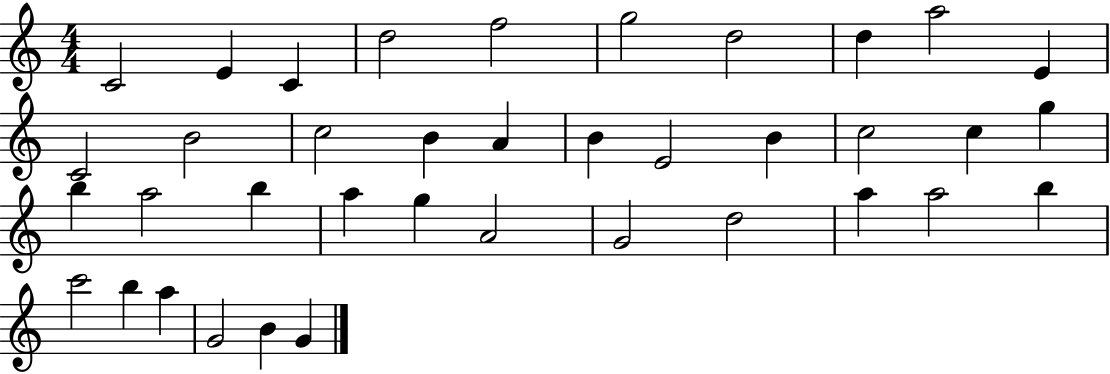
C4/h E4/q C4/q D5/h F5/h G5/h D5/h D5/q A5/h E4/q C4/h B4/h C5/h B4/q A4/q B4/q E4/h B4/q C5/h C5/q G5/q B5/q A5/h B5/q A5/q G5/q A4/h G4/h D5/h A5/q A5/h B5/q C6/h B5/q A5/q G4/h B4/q G4/q